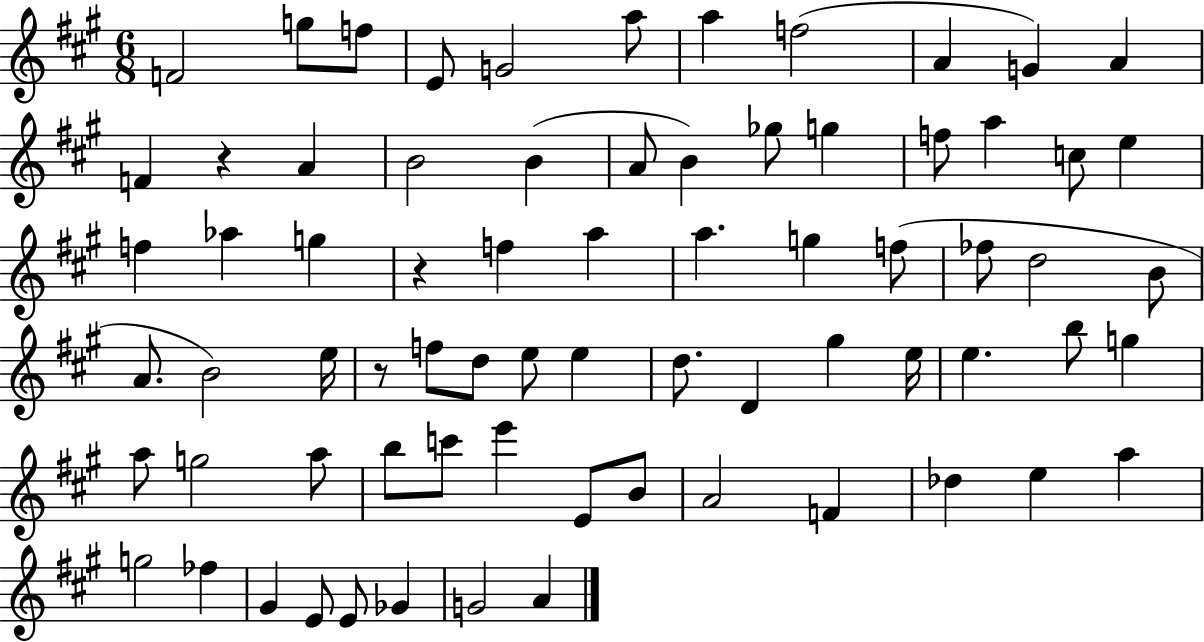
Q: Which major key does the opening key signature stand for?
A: A major